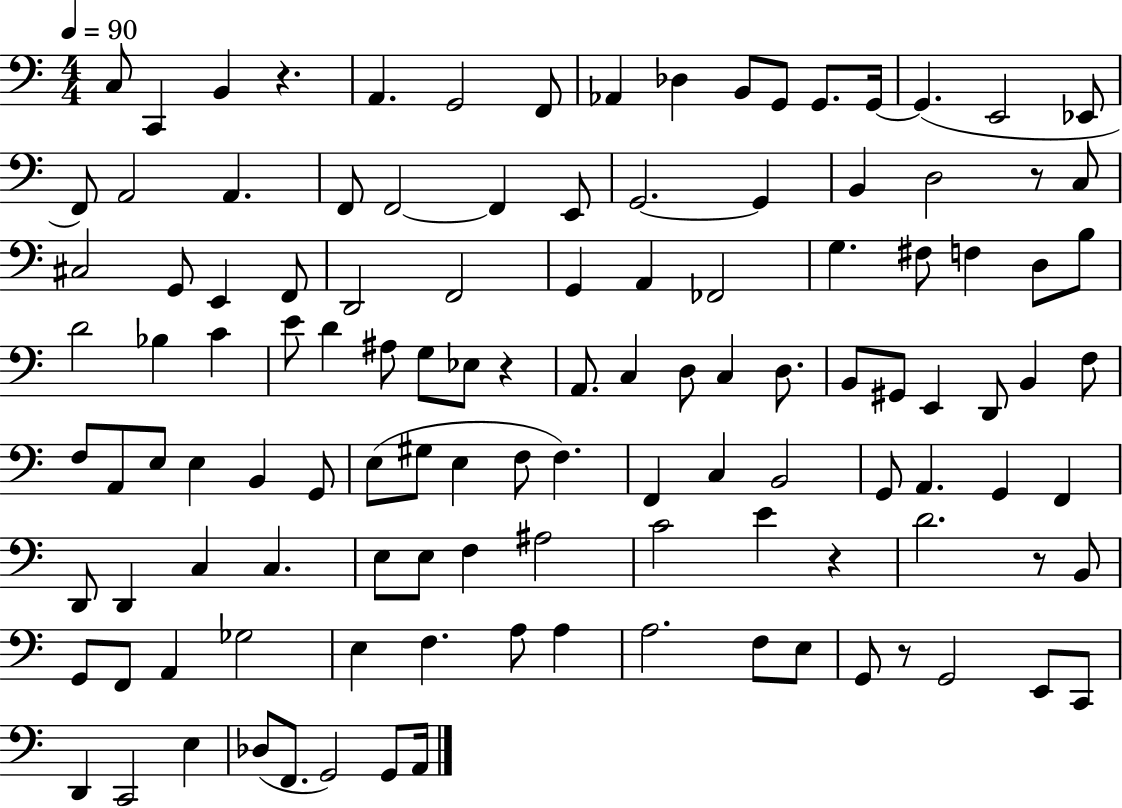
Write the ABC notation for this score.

X:1
T:
M:4/4
L:1/8
Q:1/4=90
K:C clef=bass
C, C,,2 B,,2 z3 | A,,3 G,,4 F,, | _A,,2 _D,2 B,, G,, G,,3/2 G,,/2- | (G,,3 E,,4 _E,, |
F,,) A,,4 A,,3 | F,, F,,4- F,,2 E,, | G,,6- G,,2 | B,,2 D,4 z C, |
^C,4 G,, E,,2 F,, | D,,4 F,,4 | G,,2 A,,2 _F,,4 | G,3 ^F, =F,2 D, B, |
D4 _B,2 C2 | E D2 ^A, G, _E, z2 | A,,3/2 C,2 D, C,2 D,3/2 | B,, ^G,, E,,2 D,, B,,2 F, |
F, A,, E, E,2 B,,2 G,, | (E, ^G, E,2 F, F,3) | F,,2 C,2 B,,4 | G,, A,,3 G,,2 F,,2 |
D,, D,,2 C,2 C,3 | E, E, F,2 ^A,4 | C4 E2 z2 | D6 z B,, |
G,, F,, A,,2 _G,4 | E,2 F,3 A, A,2 | A,6 F, E, | G,, z G,,4 E,, C,, |
D,,2 C,,4 E,2 | (_D, F,,3/2 G,,4) G,, A,,/2 |]